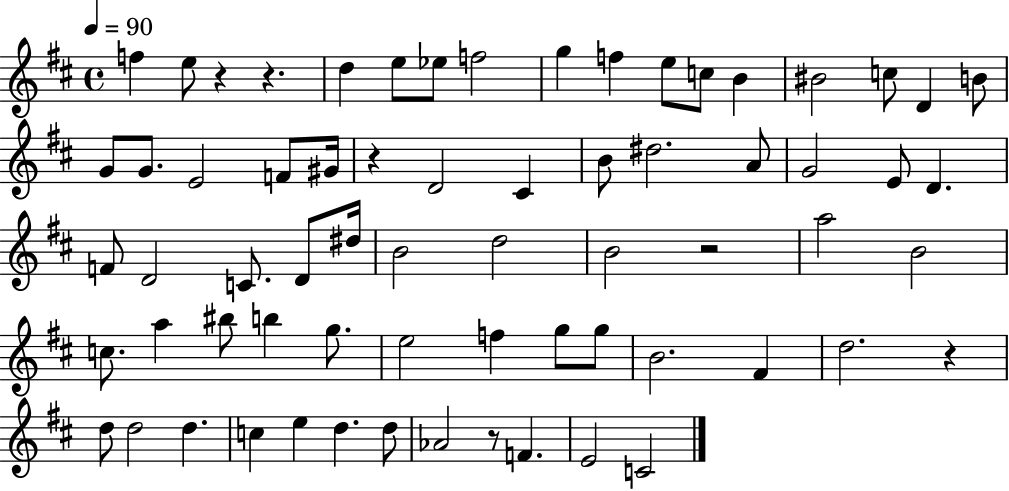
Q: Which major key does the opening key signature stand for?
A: D major